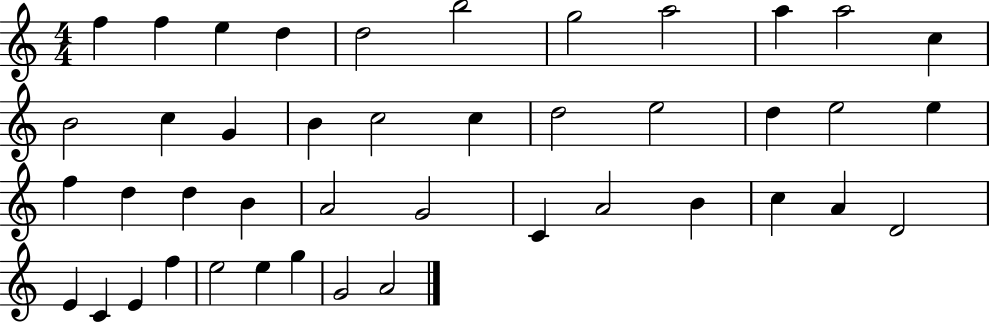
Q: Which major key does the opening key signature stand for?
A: C major